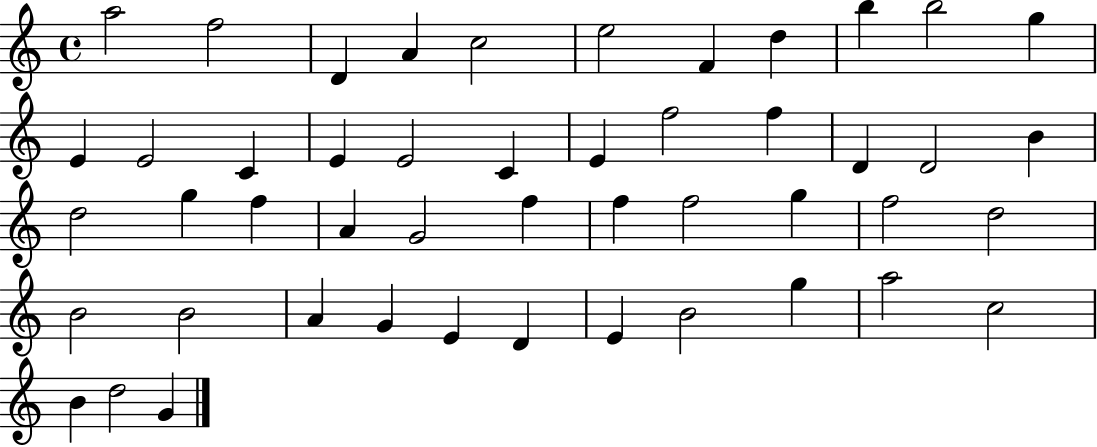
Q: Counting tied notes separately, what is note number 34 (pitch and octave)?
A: D5